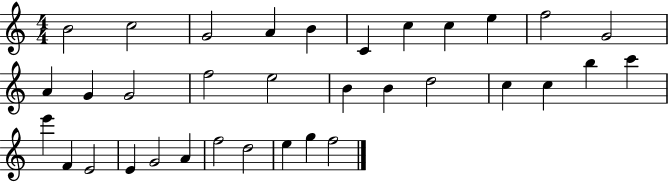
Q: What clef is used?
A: treble